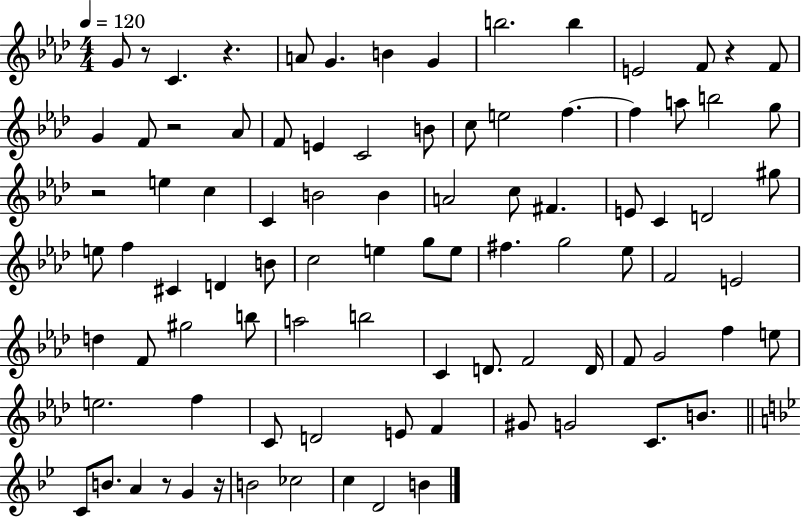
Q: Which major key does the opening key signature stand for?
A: Ab major